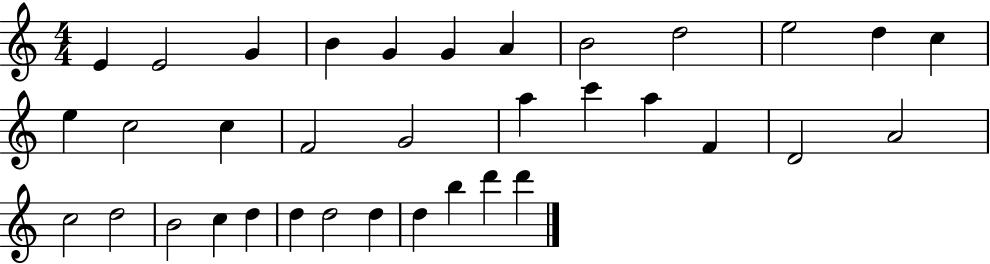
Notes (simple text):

E4/q E4/h G4/q B4/q G4/q G4/q A4/q B4/h D5/h E5/h D5/q C5/q E5/q C5/h C5/q F4/h G4/h A5/q C6/q A5/q F4/q D4/h A4/h C5/h D5/h B4/h C5/q D5/q D5/q D5/h D5/q D5/q B5/q D6/q D6/q